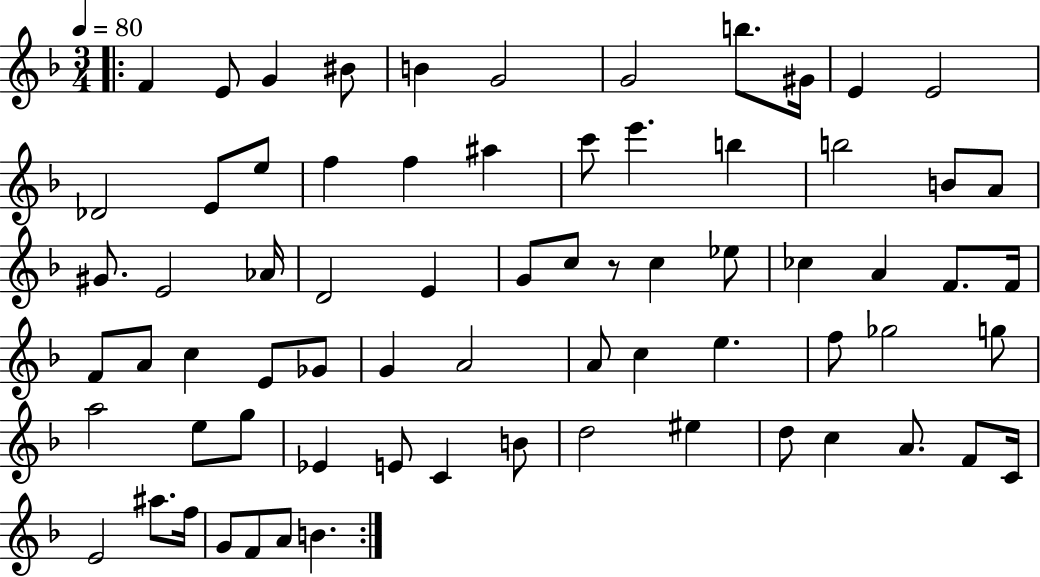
{
  \clef treble
  \numericTimeSignature
  \time 3/4
  \key f \major
  \tempo 4 = 80
  \repeat volta 2 { \bar ".|:" f'4 e'8 g'4 bis'8 | b'4 g'2 | g'2 b''8. gis'16 | e'4 e'2 | \break des'2 e'8 e''8 | f''4 f''4 ais''4 | c'''8 e'''4. b''4 | b''2 b'8 a'8 | \break gis'8. e'2 aes'16 | d'2 e'4 | g'8 c''8 r8 c''4 ees''8 | ces''4 a'4 f'8. f'16 | \break f'8 a'8 c''4 e'8 ges'8 | g'4 a'2 | a'8 c''4 e''4. | f''8 ges''2 g''8 | \break a''2 e''8 g''8 | ees'4 e'8 c'4 b'8 | d''2 eis''4 | d''8 c''4 a'8. f'8 c'16 | \break e'2 ais''8. f''16 | g'8 f'8 a'8 b'4. | }
}